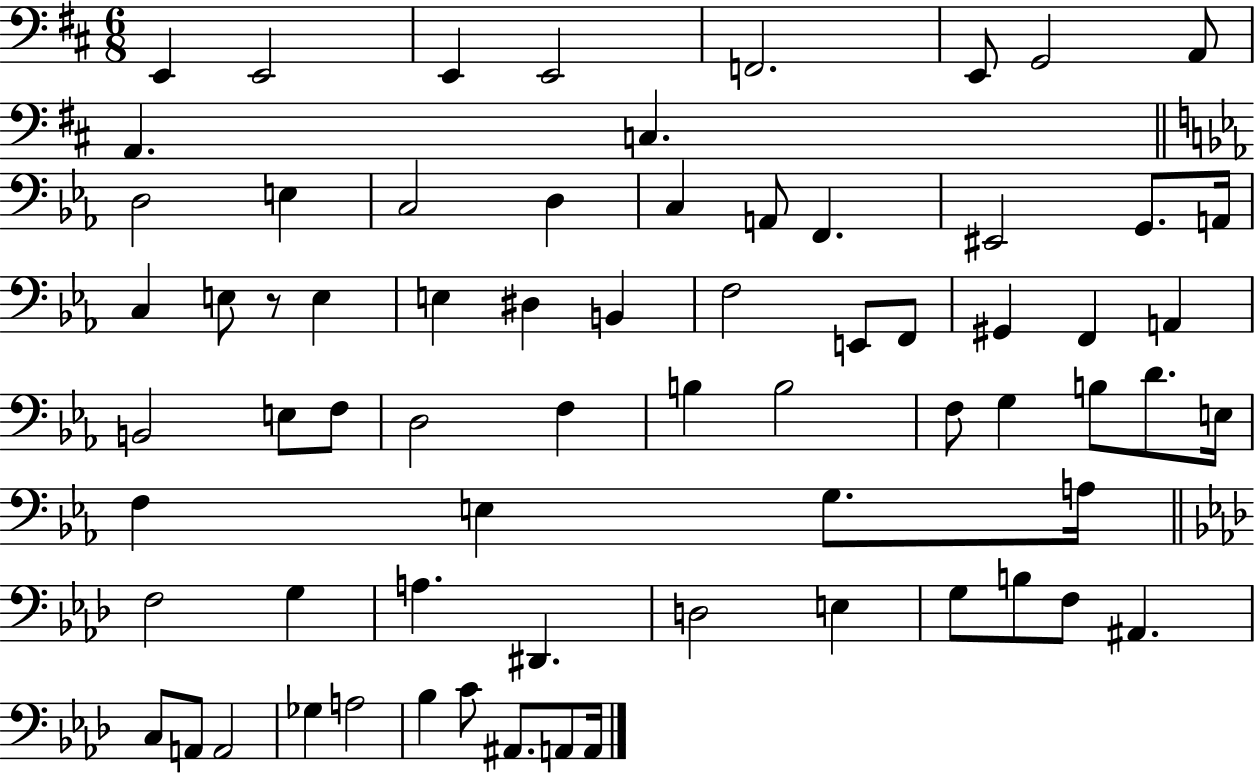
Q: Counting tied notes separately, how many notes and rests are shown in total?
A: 69